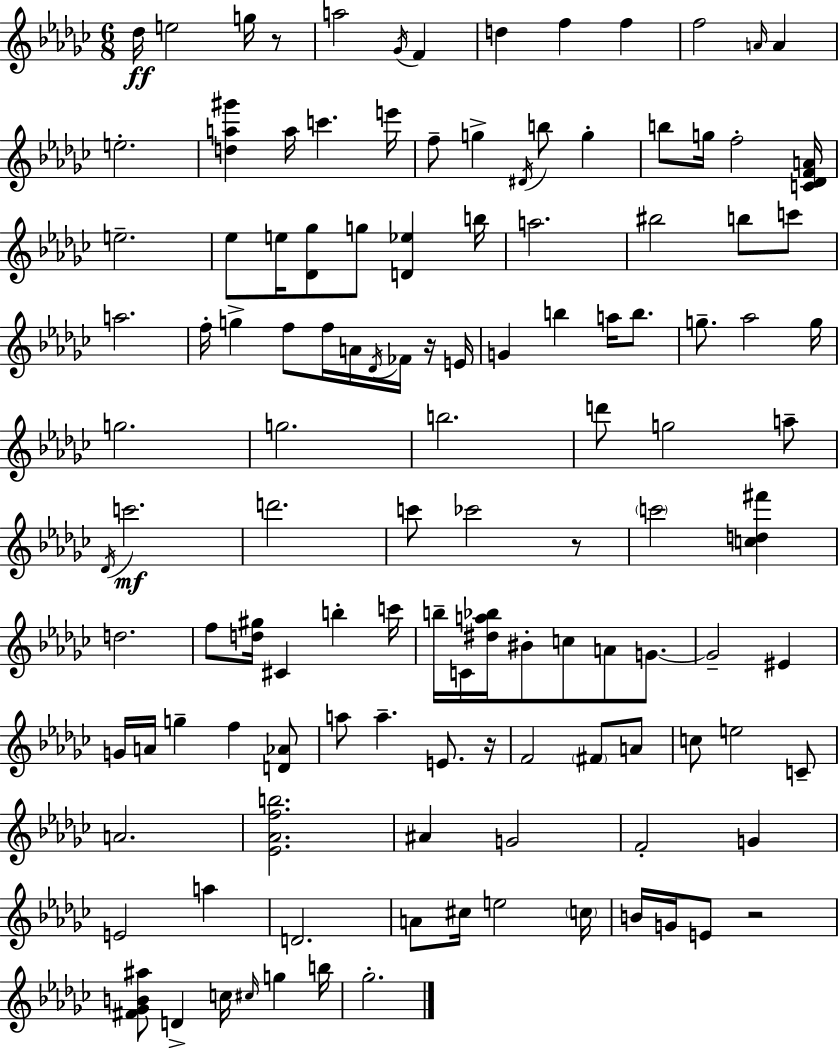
Db5/s E5/h G5/s R/e A5/h {Gb4/s} F4/q D5/q F5/q F5/q F5/h {A4/s} A4/q E5/h. [D5,A5,G#6]/q A5/s C6/q. E6/s F5/e G5/q {D#4/s} B5/e G5/q B5/e G5/s F5/h [C4,Db4,F4,A4]/s E5/h. Eb5/e E5/s [Db4,Gb5]/e G5/e [D4,Eb5]/q B5/s A5/h. B#5/h B5/e C6/e A5/h. F5/s G5/q F5/e F5/s A4/s {Db4/s} Fb4/s R/s E4/s G4/q B5/q A5/s B5/e. G5/e. Ab5/h G5/s G5/h. G5/h. B5/h. D6/e G5/h A5/e {Db4/s} C6/h. D6/h. C6/e Cb6/h R/e C6/h [C5,D5,F#6]/q D5/h. F5/e [D5,G#5]/s C#4/q B5/q C6/s B5/s C4/s [D#5,A5,Bb5]/s B#4/e C5/e A4/e G4/e. G4/h E#4/q G4/s A4/s G5/q F5/q [D4,Ab4]/e A5/e A5/q. E4/e. R/s F4/h F#4/e A4/e C5/e E5/h C4/e A4/h. [Eb4,Ab4,F5,B5]/h. A#4/q G4/h F4/h G4/q E4/h A5/q D4/h. A4/e C#5/s E5/h C5/s B4/s G4/s E4/e R/h [F#4,Gb4,B4,A#5]/e D4/q C5/s {C#5/s} G5/q B5/s Gb5/h.